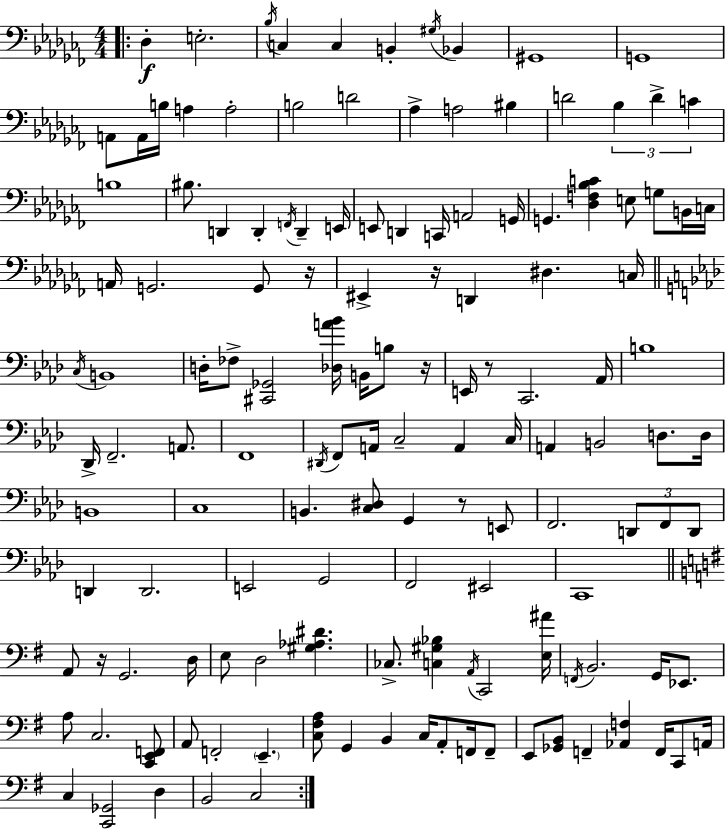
Db3/q E3/h. {Bb3/s} C3/q C3/q B2/q {G#3/s} Bb2/q G#2/w G2/w A2/e A2/s B3/s A3/q A3/h B3/h D4/h Ab3/q A3/h B#3/q D4/h 3(Bb3/q D4/q C4/q) B3/w B#3/e. D2/q D2/q {F2/s} D2/q E2/s E2/e D2/q C2/s A2/h G2/s G2/q. [Db3,F3,Bb3,C4]/q E3/e G3/e B2/s C3/s A2/s G2/h. G2/e R/s E#2/q R/s D2/q D#3/q. C3/s {C3/s} B2/w D3/s Fb3/e [C#2,Gb2]/h [Db3,A4,Bb4]/s B2/s B3/e R/s E2/s R/e C2/h. Ab2/s B3/w Db2/s F2/h. A2/e. F2/w {D#2/s} F2/e A2/s C3/h A2/q C3/s A2/q B2/h D3/e. D3/s B2/w C3/w B2/q. [C3,D#3]/e G2/q R/e E2/e F2/h. 3(D2/e F2/e D2/e) D2/q D2/h. E2/h G2/h F2/h E#2/h C2/w A2/e R/s G2/h. D3/s E3/e D3/h [G#3,Ab3,D#4]/q. Cb3/e. [C3,G#3,Bb3]/q {A2/s} C2/h [E3,A#4]/s {F2/s} B2/h. G2/s Eb2/e. A3/e C3/h. [C2,E2,F2]/e A2/e F2/h E2/q. [C3,F#3,A3]/e G2/q B2/q C3/s A2/e F2/s F2/e E2/e [Gb2,B2]/e F2/q [Ab2,F3]/q F2/s C2/e A2/s C3/q [C2,Gb2]/h D3/q B2/h C3/h